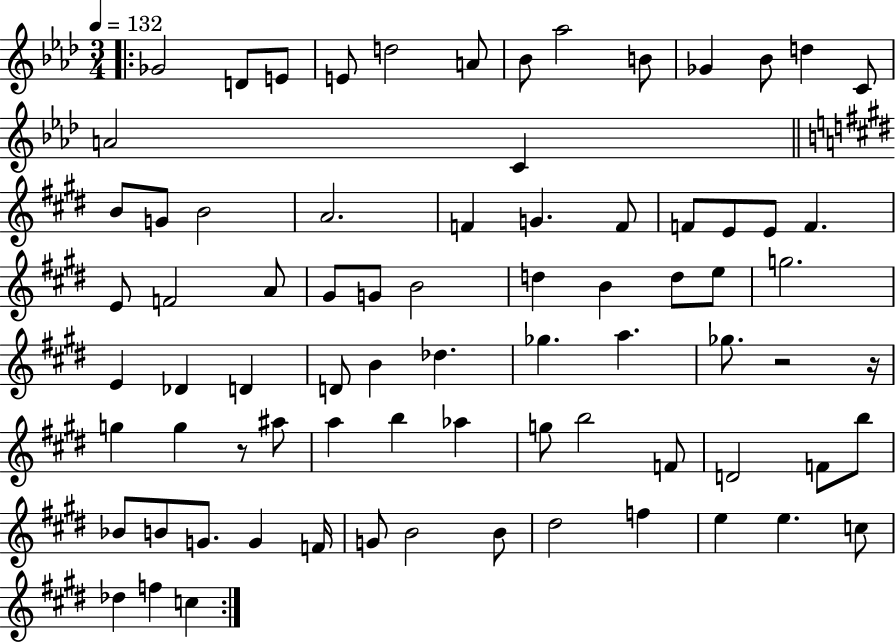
{
  \clef treble
  \numericTimeSignature
  \time 3/4
  \key aes \major
  \tempo 4 = 132
  \repeat volta 2 { \bar ".|:" ges'2 d'8 e'8 | e'8 d''2 a'8 | bes'8 aes''2 b'8 | ges'4 bes'8 d''4 c'8 | \break a'2 c'4 | \bar "||" \break \key e \major b'8 g'8 b'2 | a'2. | f'4 g'4. f'8 | f'8 e'8 e'8 f'4. | \break e'8 f'2 a'8 | gis'8 g'8 b'2 | d''4 b'4 d''8 e''8 | g''2. | \break e'4 des'4 d'4 | d'8 b'4 des''4. | ges''4. a''4. | ges''8. r2 r16 | \break g''4 g''4 r8 ais''8 | a''4 b''4 aes''4 | g''8 b''2 f'8 | d'2 f'8 b''8 | \break bes'8 b'8 g'8. g'4 f'16 | g'8 b'2 b'8 | dis''2 f''4 | e''4 e''4. c''8 | \break des''4 f''4 c''4 | }
}